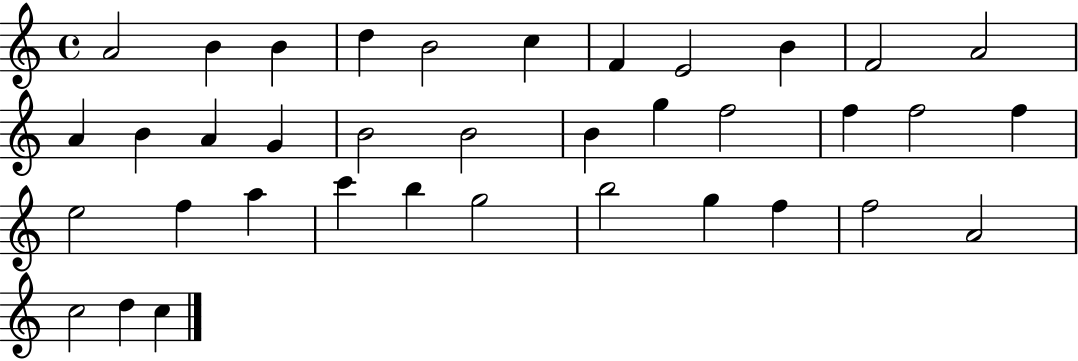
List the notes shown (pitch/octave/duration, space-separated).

A4/h B4/q B4/q D5/q B4/h C5/q F4/q E4/h B4/q F4/h A4/h A4/q B4/q A4/q G4/q B4/h B4/h B4/q G5/q F5/h F5/q F5/h F5/q E5/h F5/q A5/q C6/q B5/q G5/h B5/h G5/q F5/q F5/h A4/h C5/h D5/q C5/q